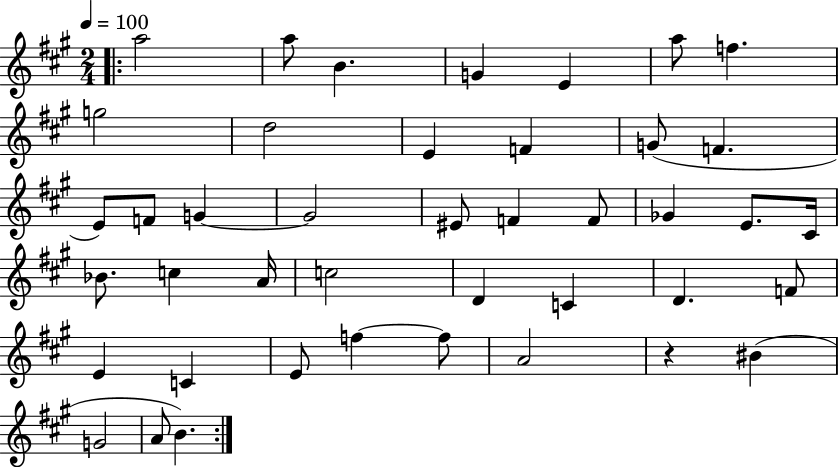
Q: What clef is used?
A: treble